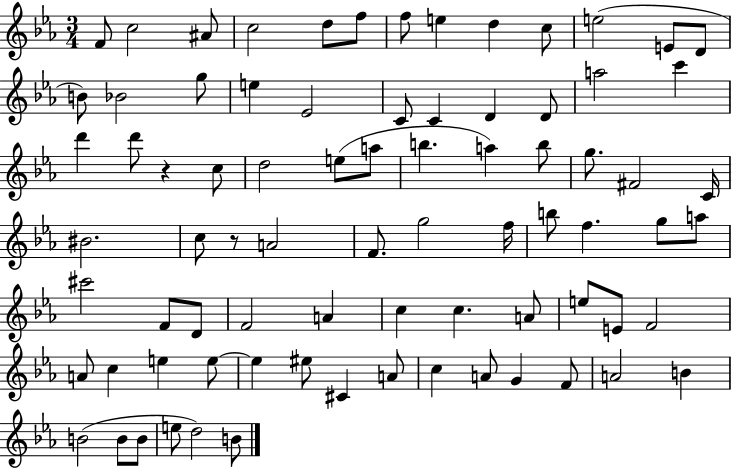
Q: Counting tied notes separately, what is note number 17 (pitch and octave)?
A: E5